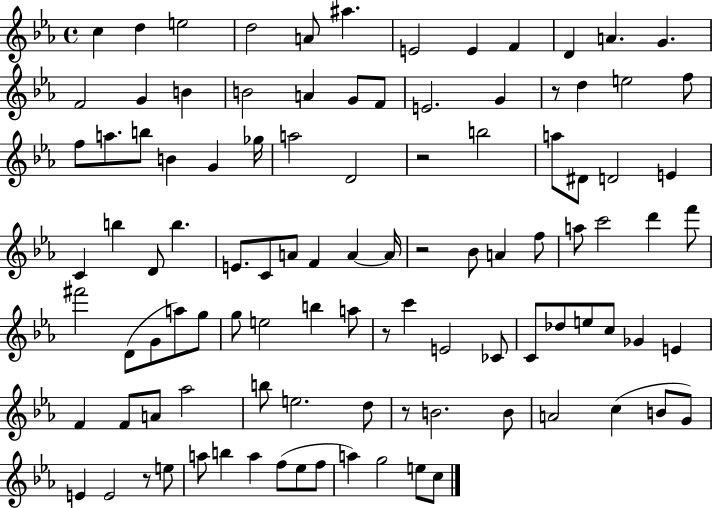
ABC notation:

X:1
T:
M:C
L:1/8
K:Eb
c2 d2 =e4 | d4 =A ^a3 | =E4 =E2 F2 | D2 =A3 G3 |
F4 G2 =B2 | =B4 =A2 G F | =E6 G2 | z d2 =e4 f |
f =a3/2 =b =B2 G2 _g/2 | =a4 D4 | z4 =b4 | =a ^D =D4 =E2 |
C2 =b2 D =b3 | =E3/2 C =A F2 =A2- =A/2 | z4 B =A2 f | =a c'4 d'2 f' |
^f'4 (D G =a) g | g =e4 =b2 =a | z c'2 =E4 _C | C _d =e c _G2 =E2 |
F2 F =A _a4 | =b =e6 d | z =B6 =B | =A4 (c2 =B G) |
=E2 =E4 z =e | =a =b2 =a2 (f e f | =a2) g4 =e c |]